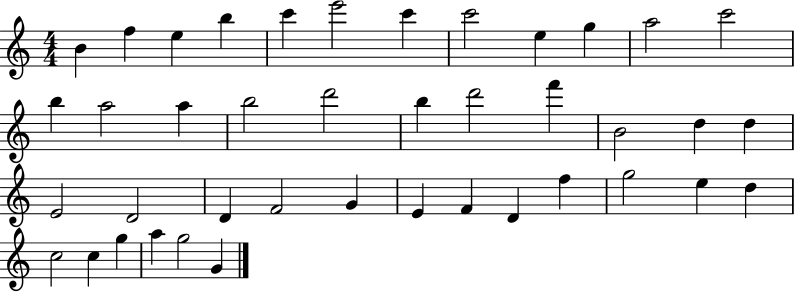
{
  \clef treble
  \numericTimeSignature
  \time 4/4
  \key c \major
  b'4 f''4 e''4 b''4 | c'''4 e'''2 c'''4 | c'''2 e''4 g''4 | a''2 c'''2 | \break b''4 a''2 a''4 | b''2 d'''2 | b''4 d'''2 f'''4 | b'2 d''4 d''4 | \break e'2 d'2 | d'4 f'2 g'4 | e'4 f'4 d'4 f''4 | g''2 e''4 d''4 | \break c''2 c''4 g''4 | a''4 g''2 g'4 | \bar "|."
}